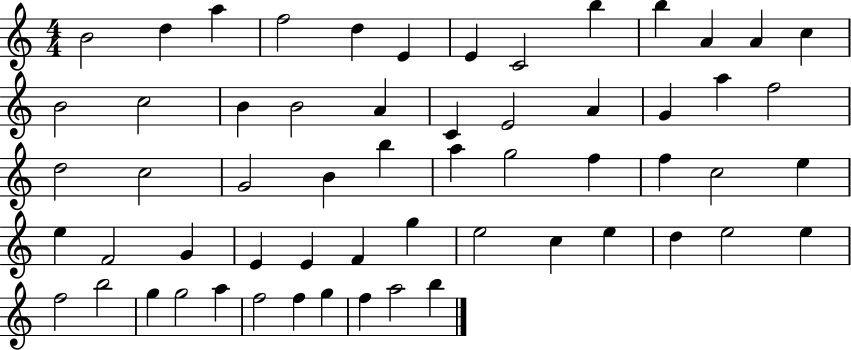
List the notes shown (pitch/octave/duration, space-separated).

B4/h D5/q A5/q F5/h D5/q E4/q E4/q C4/h B5/q B5/q A4/q A4/q C5/q B4/h C5/h B4/q B4/h A4/q C4/q E4/h A4/q G4/q A5/q F5/h D5/h C5/h G4/h B4/q B5/q A5/q G5/h F5/q F5/q C5/h E5/q E5/q F4/h G4/q E4/q E4/q F4/q G5/q E5/h C5/q E5/q D5/q E5/h E5/q F5/h B5/h G5/q G5/h A5/q F5/h F5/q G5/q F5/q A5/h B5/q